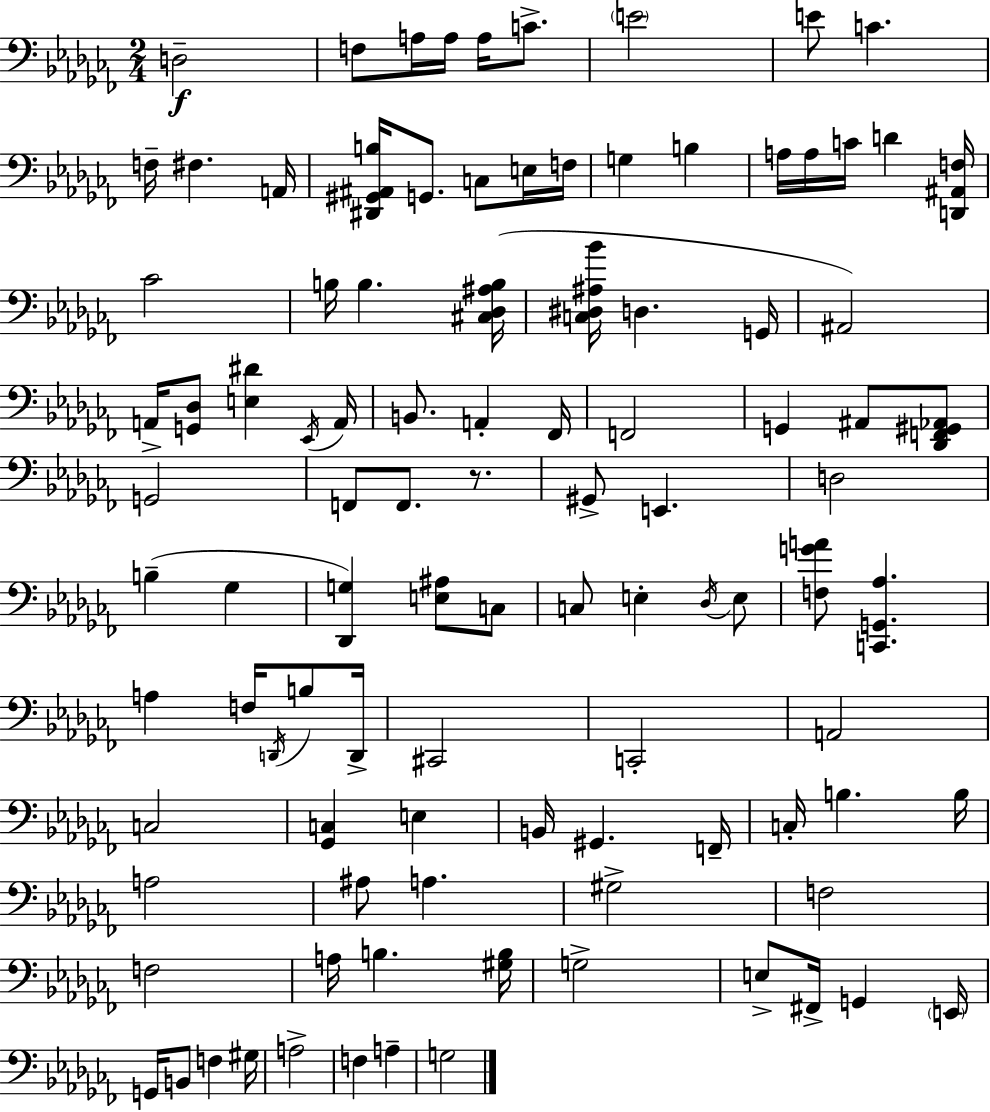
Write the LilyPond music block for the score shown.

{
  \clef bass
  \numericTimeSignature
  \time 2/4
  \key aes \minor
  d2--\f | f8 a16 a16 a16 c'8.-> | \parenthesize e'2 | e'8 c'4. | \break f16-- fis4. a,16 | <dis, gis, ais, b>16 g,8. c8 e16 f16 | g4 b4 | a16 a16 c'16 d'4 <d, ais, f>16 | \break ces'2 | b16 b4. <cis des ais b>16( | <c dis ais bes'>16 d4. g,16 | ais,2) | \break a,16-> <g, des>8 <e dis'>4 \acciaccatura { ees,16 } a,16 | b,8. a,4-. fes,16 | f,2 | g,4 ais,8 <des, f, gis, aes,>8 | \break g,2 | f,8 f,8. r8. | gis,8-> e,4. | d2 | \break b4--( ges4 | <des, g>4) <e ais>8 c8 | c8 e4-. \acciaccatura { des16 } e8 | <f g' a'>8 <c, g, aes>4. | \break a4 f16 \acciaccatura { d,16 } b8 d,16-> | cis,2 | c,2-. | a,2 | \break c2 | <ges, c>4 e4 | b,16 gis,4. f,16-- | c16-. b4. b16 | \break a2 | ais8 a4. | gis2-> | f2 | \break f2 | a16 b4. <gis b>16 | g2-> | e8-> fis,16-> g,4 \parenthesize e,16 | \break g,16 b,8 f4 gis16 | a2-> | f4 a4-- | g2 | \break \bar "|."
}